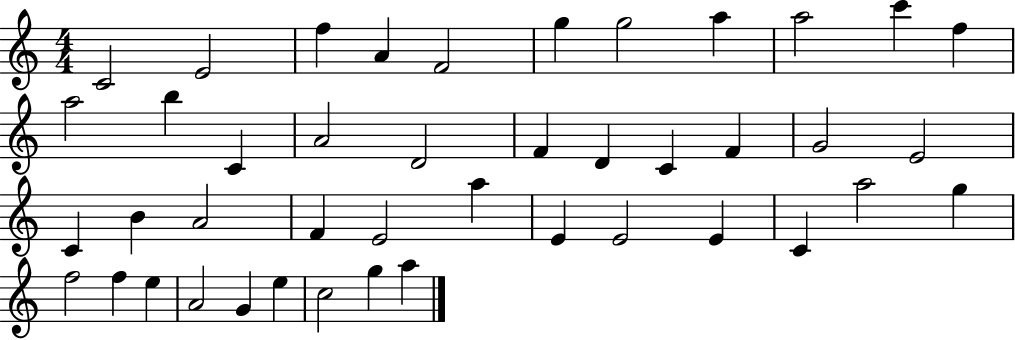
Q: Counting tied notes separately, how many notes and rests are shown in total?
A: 43